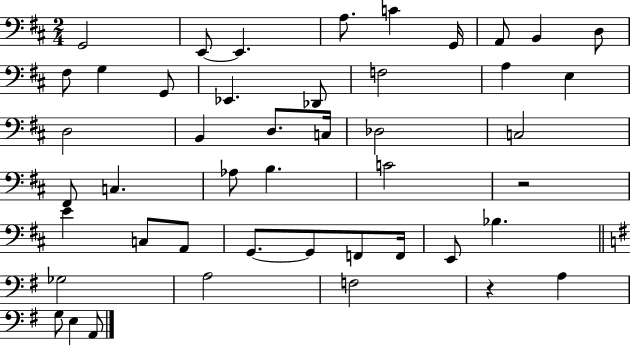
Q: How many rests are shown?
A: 2